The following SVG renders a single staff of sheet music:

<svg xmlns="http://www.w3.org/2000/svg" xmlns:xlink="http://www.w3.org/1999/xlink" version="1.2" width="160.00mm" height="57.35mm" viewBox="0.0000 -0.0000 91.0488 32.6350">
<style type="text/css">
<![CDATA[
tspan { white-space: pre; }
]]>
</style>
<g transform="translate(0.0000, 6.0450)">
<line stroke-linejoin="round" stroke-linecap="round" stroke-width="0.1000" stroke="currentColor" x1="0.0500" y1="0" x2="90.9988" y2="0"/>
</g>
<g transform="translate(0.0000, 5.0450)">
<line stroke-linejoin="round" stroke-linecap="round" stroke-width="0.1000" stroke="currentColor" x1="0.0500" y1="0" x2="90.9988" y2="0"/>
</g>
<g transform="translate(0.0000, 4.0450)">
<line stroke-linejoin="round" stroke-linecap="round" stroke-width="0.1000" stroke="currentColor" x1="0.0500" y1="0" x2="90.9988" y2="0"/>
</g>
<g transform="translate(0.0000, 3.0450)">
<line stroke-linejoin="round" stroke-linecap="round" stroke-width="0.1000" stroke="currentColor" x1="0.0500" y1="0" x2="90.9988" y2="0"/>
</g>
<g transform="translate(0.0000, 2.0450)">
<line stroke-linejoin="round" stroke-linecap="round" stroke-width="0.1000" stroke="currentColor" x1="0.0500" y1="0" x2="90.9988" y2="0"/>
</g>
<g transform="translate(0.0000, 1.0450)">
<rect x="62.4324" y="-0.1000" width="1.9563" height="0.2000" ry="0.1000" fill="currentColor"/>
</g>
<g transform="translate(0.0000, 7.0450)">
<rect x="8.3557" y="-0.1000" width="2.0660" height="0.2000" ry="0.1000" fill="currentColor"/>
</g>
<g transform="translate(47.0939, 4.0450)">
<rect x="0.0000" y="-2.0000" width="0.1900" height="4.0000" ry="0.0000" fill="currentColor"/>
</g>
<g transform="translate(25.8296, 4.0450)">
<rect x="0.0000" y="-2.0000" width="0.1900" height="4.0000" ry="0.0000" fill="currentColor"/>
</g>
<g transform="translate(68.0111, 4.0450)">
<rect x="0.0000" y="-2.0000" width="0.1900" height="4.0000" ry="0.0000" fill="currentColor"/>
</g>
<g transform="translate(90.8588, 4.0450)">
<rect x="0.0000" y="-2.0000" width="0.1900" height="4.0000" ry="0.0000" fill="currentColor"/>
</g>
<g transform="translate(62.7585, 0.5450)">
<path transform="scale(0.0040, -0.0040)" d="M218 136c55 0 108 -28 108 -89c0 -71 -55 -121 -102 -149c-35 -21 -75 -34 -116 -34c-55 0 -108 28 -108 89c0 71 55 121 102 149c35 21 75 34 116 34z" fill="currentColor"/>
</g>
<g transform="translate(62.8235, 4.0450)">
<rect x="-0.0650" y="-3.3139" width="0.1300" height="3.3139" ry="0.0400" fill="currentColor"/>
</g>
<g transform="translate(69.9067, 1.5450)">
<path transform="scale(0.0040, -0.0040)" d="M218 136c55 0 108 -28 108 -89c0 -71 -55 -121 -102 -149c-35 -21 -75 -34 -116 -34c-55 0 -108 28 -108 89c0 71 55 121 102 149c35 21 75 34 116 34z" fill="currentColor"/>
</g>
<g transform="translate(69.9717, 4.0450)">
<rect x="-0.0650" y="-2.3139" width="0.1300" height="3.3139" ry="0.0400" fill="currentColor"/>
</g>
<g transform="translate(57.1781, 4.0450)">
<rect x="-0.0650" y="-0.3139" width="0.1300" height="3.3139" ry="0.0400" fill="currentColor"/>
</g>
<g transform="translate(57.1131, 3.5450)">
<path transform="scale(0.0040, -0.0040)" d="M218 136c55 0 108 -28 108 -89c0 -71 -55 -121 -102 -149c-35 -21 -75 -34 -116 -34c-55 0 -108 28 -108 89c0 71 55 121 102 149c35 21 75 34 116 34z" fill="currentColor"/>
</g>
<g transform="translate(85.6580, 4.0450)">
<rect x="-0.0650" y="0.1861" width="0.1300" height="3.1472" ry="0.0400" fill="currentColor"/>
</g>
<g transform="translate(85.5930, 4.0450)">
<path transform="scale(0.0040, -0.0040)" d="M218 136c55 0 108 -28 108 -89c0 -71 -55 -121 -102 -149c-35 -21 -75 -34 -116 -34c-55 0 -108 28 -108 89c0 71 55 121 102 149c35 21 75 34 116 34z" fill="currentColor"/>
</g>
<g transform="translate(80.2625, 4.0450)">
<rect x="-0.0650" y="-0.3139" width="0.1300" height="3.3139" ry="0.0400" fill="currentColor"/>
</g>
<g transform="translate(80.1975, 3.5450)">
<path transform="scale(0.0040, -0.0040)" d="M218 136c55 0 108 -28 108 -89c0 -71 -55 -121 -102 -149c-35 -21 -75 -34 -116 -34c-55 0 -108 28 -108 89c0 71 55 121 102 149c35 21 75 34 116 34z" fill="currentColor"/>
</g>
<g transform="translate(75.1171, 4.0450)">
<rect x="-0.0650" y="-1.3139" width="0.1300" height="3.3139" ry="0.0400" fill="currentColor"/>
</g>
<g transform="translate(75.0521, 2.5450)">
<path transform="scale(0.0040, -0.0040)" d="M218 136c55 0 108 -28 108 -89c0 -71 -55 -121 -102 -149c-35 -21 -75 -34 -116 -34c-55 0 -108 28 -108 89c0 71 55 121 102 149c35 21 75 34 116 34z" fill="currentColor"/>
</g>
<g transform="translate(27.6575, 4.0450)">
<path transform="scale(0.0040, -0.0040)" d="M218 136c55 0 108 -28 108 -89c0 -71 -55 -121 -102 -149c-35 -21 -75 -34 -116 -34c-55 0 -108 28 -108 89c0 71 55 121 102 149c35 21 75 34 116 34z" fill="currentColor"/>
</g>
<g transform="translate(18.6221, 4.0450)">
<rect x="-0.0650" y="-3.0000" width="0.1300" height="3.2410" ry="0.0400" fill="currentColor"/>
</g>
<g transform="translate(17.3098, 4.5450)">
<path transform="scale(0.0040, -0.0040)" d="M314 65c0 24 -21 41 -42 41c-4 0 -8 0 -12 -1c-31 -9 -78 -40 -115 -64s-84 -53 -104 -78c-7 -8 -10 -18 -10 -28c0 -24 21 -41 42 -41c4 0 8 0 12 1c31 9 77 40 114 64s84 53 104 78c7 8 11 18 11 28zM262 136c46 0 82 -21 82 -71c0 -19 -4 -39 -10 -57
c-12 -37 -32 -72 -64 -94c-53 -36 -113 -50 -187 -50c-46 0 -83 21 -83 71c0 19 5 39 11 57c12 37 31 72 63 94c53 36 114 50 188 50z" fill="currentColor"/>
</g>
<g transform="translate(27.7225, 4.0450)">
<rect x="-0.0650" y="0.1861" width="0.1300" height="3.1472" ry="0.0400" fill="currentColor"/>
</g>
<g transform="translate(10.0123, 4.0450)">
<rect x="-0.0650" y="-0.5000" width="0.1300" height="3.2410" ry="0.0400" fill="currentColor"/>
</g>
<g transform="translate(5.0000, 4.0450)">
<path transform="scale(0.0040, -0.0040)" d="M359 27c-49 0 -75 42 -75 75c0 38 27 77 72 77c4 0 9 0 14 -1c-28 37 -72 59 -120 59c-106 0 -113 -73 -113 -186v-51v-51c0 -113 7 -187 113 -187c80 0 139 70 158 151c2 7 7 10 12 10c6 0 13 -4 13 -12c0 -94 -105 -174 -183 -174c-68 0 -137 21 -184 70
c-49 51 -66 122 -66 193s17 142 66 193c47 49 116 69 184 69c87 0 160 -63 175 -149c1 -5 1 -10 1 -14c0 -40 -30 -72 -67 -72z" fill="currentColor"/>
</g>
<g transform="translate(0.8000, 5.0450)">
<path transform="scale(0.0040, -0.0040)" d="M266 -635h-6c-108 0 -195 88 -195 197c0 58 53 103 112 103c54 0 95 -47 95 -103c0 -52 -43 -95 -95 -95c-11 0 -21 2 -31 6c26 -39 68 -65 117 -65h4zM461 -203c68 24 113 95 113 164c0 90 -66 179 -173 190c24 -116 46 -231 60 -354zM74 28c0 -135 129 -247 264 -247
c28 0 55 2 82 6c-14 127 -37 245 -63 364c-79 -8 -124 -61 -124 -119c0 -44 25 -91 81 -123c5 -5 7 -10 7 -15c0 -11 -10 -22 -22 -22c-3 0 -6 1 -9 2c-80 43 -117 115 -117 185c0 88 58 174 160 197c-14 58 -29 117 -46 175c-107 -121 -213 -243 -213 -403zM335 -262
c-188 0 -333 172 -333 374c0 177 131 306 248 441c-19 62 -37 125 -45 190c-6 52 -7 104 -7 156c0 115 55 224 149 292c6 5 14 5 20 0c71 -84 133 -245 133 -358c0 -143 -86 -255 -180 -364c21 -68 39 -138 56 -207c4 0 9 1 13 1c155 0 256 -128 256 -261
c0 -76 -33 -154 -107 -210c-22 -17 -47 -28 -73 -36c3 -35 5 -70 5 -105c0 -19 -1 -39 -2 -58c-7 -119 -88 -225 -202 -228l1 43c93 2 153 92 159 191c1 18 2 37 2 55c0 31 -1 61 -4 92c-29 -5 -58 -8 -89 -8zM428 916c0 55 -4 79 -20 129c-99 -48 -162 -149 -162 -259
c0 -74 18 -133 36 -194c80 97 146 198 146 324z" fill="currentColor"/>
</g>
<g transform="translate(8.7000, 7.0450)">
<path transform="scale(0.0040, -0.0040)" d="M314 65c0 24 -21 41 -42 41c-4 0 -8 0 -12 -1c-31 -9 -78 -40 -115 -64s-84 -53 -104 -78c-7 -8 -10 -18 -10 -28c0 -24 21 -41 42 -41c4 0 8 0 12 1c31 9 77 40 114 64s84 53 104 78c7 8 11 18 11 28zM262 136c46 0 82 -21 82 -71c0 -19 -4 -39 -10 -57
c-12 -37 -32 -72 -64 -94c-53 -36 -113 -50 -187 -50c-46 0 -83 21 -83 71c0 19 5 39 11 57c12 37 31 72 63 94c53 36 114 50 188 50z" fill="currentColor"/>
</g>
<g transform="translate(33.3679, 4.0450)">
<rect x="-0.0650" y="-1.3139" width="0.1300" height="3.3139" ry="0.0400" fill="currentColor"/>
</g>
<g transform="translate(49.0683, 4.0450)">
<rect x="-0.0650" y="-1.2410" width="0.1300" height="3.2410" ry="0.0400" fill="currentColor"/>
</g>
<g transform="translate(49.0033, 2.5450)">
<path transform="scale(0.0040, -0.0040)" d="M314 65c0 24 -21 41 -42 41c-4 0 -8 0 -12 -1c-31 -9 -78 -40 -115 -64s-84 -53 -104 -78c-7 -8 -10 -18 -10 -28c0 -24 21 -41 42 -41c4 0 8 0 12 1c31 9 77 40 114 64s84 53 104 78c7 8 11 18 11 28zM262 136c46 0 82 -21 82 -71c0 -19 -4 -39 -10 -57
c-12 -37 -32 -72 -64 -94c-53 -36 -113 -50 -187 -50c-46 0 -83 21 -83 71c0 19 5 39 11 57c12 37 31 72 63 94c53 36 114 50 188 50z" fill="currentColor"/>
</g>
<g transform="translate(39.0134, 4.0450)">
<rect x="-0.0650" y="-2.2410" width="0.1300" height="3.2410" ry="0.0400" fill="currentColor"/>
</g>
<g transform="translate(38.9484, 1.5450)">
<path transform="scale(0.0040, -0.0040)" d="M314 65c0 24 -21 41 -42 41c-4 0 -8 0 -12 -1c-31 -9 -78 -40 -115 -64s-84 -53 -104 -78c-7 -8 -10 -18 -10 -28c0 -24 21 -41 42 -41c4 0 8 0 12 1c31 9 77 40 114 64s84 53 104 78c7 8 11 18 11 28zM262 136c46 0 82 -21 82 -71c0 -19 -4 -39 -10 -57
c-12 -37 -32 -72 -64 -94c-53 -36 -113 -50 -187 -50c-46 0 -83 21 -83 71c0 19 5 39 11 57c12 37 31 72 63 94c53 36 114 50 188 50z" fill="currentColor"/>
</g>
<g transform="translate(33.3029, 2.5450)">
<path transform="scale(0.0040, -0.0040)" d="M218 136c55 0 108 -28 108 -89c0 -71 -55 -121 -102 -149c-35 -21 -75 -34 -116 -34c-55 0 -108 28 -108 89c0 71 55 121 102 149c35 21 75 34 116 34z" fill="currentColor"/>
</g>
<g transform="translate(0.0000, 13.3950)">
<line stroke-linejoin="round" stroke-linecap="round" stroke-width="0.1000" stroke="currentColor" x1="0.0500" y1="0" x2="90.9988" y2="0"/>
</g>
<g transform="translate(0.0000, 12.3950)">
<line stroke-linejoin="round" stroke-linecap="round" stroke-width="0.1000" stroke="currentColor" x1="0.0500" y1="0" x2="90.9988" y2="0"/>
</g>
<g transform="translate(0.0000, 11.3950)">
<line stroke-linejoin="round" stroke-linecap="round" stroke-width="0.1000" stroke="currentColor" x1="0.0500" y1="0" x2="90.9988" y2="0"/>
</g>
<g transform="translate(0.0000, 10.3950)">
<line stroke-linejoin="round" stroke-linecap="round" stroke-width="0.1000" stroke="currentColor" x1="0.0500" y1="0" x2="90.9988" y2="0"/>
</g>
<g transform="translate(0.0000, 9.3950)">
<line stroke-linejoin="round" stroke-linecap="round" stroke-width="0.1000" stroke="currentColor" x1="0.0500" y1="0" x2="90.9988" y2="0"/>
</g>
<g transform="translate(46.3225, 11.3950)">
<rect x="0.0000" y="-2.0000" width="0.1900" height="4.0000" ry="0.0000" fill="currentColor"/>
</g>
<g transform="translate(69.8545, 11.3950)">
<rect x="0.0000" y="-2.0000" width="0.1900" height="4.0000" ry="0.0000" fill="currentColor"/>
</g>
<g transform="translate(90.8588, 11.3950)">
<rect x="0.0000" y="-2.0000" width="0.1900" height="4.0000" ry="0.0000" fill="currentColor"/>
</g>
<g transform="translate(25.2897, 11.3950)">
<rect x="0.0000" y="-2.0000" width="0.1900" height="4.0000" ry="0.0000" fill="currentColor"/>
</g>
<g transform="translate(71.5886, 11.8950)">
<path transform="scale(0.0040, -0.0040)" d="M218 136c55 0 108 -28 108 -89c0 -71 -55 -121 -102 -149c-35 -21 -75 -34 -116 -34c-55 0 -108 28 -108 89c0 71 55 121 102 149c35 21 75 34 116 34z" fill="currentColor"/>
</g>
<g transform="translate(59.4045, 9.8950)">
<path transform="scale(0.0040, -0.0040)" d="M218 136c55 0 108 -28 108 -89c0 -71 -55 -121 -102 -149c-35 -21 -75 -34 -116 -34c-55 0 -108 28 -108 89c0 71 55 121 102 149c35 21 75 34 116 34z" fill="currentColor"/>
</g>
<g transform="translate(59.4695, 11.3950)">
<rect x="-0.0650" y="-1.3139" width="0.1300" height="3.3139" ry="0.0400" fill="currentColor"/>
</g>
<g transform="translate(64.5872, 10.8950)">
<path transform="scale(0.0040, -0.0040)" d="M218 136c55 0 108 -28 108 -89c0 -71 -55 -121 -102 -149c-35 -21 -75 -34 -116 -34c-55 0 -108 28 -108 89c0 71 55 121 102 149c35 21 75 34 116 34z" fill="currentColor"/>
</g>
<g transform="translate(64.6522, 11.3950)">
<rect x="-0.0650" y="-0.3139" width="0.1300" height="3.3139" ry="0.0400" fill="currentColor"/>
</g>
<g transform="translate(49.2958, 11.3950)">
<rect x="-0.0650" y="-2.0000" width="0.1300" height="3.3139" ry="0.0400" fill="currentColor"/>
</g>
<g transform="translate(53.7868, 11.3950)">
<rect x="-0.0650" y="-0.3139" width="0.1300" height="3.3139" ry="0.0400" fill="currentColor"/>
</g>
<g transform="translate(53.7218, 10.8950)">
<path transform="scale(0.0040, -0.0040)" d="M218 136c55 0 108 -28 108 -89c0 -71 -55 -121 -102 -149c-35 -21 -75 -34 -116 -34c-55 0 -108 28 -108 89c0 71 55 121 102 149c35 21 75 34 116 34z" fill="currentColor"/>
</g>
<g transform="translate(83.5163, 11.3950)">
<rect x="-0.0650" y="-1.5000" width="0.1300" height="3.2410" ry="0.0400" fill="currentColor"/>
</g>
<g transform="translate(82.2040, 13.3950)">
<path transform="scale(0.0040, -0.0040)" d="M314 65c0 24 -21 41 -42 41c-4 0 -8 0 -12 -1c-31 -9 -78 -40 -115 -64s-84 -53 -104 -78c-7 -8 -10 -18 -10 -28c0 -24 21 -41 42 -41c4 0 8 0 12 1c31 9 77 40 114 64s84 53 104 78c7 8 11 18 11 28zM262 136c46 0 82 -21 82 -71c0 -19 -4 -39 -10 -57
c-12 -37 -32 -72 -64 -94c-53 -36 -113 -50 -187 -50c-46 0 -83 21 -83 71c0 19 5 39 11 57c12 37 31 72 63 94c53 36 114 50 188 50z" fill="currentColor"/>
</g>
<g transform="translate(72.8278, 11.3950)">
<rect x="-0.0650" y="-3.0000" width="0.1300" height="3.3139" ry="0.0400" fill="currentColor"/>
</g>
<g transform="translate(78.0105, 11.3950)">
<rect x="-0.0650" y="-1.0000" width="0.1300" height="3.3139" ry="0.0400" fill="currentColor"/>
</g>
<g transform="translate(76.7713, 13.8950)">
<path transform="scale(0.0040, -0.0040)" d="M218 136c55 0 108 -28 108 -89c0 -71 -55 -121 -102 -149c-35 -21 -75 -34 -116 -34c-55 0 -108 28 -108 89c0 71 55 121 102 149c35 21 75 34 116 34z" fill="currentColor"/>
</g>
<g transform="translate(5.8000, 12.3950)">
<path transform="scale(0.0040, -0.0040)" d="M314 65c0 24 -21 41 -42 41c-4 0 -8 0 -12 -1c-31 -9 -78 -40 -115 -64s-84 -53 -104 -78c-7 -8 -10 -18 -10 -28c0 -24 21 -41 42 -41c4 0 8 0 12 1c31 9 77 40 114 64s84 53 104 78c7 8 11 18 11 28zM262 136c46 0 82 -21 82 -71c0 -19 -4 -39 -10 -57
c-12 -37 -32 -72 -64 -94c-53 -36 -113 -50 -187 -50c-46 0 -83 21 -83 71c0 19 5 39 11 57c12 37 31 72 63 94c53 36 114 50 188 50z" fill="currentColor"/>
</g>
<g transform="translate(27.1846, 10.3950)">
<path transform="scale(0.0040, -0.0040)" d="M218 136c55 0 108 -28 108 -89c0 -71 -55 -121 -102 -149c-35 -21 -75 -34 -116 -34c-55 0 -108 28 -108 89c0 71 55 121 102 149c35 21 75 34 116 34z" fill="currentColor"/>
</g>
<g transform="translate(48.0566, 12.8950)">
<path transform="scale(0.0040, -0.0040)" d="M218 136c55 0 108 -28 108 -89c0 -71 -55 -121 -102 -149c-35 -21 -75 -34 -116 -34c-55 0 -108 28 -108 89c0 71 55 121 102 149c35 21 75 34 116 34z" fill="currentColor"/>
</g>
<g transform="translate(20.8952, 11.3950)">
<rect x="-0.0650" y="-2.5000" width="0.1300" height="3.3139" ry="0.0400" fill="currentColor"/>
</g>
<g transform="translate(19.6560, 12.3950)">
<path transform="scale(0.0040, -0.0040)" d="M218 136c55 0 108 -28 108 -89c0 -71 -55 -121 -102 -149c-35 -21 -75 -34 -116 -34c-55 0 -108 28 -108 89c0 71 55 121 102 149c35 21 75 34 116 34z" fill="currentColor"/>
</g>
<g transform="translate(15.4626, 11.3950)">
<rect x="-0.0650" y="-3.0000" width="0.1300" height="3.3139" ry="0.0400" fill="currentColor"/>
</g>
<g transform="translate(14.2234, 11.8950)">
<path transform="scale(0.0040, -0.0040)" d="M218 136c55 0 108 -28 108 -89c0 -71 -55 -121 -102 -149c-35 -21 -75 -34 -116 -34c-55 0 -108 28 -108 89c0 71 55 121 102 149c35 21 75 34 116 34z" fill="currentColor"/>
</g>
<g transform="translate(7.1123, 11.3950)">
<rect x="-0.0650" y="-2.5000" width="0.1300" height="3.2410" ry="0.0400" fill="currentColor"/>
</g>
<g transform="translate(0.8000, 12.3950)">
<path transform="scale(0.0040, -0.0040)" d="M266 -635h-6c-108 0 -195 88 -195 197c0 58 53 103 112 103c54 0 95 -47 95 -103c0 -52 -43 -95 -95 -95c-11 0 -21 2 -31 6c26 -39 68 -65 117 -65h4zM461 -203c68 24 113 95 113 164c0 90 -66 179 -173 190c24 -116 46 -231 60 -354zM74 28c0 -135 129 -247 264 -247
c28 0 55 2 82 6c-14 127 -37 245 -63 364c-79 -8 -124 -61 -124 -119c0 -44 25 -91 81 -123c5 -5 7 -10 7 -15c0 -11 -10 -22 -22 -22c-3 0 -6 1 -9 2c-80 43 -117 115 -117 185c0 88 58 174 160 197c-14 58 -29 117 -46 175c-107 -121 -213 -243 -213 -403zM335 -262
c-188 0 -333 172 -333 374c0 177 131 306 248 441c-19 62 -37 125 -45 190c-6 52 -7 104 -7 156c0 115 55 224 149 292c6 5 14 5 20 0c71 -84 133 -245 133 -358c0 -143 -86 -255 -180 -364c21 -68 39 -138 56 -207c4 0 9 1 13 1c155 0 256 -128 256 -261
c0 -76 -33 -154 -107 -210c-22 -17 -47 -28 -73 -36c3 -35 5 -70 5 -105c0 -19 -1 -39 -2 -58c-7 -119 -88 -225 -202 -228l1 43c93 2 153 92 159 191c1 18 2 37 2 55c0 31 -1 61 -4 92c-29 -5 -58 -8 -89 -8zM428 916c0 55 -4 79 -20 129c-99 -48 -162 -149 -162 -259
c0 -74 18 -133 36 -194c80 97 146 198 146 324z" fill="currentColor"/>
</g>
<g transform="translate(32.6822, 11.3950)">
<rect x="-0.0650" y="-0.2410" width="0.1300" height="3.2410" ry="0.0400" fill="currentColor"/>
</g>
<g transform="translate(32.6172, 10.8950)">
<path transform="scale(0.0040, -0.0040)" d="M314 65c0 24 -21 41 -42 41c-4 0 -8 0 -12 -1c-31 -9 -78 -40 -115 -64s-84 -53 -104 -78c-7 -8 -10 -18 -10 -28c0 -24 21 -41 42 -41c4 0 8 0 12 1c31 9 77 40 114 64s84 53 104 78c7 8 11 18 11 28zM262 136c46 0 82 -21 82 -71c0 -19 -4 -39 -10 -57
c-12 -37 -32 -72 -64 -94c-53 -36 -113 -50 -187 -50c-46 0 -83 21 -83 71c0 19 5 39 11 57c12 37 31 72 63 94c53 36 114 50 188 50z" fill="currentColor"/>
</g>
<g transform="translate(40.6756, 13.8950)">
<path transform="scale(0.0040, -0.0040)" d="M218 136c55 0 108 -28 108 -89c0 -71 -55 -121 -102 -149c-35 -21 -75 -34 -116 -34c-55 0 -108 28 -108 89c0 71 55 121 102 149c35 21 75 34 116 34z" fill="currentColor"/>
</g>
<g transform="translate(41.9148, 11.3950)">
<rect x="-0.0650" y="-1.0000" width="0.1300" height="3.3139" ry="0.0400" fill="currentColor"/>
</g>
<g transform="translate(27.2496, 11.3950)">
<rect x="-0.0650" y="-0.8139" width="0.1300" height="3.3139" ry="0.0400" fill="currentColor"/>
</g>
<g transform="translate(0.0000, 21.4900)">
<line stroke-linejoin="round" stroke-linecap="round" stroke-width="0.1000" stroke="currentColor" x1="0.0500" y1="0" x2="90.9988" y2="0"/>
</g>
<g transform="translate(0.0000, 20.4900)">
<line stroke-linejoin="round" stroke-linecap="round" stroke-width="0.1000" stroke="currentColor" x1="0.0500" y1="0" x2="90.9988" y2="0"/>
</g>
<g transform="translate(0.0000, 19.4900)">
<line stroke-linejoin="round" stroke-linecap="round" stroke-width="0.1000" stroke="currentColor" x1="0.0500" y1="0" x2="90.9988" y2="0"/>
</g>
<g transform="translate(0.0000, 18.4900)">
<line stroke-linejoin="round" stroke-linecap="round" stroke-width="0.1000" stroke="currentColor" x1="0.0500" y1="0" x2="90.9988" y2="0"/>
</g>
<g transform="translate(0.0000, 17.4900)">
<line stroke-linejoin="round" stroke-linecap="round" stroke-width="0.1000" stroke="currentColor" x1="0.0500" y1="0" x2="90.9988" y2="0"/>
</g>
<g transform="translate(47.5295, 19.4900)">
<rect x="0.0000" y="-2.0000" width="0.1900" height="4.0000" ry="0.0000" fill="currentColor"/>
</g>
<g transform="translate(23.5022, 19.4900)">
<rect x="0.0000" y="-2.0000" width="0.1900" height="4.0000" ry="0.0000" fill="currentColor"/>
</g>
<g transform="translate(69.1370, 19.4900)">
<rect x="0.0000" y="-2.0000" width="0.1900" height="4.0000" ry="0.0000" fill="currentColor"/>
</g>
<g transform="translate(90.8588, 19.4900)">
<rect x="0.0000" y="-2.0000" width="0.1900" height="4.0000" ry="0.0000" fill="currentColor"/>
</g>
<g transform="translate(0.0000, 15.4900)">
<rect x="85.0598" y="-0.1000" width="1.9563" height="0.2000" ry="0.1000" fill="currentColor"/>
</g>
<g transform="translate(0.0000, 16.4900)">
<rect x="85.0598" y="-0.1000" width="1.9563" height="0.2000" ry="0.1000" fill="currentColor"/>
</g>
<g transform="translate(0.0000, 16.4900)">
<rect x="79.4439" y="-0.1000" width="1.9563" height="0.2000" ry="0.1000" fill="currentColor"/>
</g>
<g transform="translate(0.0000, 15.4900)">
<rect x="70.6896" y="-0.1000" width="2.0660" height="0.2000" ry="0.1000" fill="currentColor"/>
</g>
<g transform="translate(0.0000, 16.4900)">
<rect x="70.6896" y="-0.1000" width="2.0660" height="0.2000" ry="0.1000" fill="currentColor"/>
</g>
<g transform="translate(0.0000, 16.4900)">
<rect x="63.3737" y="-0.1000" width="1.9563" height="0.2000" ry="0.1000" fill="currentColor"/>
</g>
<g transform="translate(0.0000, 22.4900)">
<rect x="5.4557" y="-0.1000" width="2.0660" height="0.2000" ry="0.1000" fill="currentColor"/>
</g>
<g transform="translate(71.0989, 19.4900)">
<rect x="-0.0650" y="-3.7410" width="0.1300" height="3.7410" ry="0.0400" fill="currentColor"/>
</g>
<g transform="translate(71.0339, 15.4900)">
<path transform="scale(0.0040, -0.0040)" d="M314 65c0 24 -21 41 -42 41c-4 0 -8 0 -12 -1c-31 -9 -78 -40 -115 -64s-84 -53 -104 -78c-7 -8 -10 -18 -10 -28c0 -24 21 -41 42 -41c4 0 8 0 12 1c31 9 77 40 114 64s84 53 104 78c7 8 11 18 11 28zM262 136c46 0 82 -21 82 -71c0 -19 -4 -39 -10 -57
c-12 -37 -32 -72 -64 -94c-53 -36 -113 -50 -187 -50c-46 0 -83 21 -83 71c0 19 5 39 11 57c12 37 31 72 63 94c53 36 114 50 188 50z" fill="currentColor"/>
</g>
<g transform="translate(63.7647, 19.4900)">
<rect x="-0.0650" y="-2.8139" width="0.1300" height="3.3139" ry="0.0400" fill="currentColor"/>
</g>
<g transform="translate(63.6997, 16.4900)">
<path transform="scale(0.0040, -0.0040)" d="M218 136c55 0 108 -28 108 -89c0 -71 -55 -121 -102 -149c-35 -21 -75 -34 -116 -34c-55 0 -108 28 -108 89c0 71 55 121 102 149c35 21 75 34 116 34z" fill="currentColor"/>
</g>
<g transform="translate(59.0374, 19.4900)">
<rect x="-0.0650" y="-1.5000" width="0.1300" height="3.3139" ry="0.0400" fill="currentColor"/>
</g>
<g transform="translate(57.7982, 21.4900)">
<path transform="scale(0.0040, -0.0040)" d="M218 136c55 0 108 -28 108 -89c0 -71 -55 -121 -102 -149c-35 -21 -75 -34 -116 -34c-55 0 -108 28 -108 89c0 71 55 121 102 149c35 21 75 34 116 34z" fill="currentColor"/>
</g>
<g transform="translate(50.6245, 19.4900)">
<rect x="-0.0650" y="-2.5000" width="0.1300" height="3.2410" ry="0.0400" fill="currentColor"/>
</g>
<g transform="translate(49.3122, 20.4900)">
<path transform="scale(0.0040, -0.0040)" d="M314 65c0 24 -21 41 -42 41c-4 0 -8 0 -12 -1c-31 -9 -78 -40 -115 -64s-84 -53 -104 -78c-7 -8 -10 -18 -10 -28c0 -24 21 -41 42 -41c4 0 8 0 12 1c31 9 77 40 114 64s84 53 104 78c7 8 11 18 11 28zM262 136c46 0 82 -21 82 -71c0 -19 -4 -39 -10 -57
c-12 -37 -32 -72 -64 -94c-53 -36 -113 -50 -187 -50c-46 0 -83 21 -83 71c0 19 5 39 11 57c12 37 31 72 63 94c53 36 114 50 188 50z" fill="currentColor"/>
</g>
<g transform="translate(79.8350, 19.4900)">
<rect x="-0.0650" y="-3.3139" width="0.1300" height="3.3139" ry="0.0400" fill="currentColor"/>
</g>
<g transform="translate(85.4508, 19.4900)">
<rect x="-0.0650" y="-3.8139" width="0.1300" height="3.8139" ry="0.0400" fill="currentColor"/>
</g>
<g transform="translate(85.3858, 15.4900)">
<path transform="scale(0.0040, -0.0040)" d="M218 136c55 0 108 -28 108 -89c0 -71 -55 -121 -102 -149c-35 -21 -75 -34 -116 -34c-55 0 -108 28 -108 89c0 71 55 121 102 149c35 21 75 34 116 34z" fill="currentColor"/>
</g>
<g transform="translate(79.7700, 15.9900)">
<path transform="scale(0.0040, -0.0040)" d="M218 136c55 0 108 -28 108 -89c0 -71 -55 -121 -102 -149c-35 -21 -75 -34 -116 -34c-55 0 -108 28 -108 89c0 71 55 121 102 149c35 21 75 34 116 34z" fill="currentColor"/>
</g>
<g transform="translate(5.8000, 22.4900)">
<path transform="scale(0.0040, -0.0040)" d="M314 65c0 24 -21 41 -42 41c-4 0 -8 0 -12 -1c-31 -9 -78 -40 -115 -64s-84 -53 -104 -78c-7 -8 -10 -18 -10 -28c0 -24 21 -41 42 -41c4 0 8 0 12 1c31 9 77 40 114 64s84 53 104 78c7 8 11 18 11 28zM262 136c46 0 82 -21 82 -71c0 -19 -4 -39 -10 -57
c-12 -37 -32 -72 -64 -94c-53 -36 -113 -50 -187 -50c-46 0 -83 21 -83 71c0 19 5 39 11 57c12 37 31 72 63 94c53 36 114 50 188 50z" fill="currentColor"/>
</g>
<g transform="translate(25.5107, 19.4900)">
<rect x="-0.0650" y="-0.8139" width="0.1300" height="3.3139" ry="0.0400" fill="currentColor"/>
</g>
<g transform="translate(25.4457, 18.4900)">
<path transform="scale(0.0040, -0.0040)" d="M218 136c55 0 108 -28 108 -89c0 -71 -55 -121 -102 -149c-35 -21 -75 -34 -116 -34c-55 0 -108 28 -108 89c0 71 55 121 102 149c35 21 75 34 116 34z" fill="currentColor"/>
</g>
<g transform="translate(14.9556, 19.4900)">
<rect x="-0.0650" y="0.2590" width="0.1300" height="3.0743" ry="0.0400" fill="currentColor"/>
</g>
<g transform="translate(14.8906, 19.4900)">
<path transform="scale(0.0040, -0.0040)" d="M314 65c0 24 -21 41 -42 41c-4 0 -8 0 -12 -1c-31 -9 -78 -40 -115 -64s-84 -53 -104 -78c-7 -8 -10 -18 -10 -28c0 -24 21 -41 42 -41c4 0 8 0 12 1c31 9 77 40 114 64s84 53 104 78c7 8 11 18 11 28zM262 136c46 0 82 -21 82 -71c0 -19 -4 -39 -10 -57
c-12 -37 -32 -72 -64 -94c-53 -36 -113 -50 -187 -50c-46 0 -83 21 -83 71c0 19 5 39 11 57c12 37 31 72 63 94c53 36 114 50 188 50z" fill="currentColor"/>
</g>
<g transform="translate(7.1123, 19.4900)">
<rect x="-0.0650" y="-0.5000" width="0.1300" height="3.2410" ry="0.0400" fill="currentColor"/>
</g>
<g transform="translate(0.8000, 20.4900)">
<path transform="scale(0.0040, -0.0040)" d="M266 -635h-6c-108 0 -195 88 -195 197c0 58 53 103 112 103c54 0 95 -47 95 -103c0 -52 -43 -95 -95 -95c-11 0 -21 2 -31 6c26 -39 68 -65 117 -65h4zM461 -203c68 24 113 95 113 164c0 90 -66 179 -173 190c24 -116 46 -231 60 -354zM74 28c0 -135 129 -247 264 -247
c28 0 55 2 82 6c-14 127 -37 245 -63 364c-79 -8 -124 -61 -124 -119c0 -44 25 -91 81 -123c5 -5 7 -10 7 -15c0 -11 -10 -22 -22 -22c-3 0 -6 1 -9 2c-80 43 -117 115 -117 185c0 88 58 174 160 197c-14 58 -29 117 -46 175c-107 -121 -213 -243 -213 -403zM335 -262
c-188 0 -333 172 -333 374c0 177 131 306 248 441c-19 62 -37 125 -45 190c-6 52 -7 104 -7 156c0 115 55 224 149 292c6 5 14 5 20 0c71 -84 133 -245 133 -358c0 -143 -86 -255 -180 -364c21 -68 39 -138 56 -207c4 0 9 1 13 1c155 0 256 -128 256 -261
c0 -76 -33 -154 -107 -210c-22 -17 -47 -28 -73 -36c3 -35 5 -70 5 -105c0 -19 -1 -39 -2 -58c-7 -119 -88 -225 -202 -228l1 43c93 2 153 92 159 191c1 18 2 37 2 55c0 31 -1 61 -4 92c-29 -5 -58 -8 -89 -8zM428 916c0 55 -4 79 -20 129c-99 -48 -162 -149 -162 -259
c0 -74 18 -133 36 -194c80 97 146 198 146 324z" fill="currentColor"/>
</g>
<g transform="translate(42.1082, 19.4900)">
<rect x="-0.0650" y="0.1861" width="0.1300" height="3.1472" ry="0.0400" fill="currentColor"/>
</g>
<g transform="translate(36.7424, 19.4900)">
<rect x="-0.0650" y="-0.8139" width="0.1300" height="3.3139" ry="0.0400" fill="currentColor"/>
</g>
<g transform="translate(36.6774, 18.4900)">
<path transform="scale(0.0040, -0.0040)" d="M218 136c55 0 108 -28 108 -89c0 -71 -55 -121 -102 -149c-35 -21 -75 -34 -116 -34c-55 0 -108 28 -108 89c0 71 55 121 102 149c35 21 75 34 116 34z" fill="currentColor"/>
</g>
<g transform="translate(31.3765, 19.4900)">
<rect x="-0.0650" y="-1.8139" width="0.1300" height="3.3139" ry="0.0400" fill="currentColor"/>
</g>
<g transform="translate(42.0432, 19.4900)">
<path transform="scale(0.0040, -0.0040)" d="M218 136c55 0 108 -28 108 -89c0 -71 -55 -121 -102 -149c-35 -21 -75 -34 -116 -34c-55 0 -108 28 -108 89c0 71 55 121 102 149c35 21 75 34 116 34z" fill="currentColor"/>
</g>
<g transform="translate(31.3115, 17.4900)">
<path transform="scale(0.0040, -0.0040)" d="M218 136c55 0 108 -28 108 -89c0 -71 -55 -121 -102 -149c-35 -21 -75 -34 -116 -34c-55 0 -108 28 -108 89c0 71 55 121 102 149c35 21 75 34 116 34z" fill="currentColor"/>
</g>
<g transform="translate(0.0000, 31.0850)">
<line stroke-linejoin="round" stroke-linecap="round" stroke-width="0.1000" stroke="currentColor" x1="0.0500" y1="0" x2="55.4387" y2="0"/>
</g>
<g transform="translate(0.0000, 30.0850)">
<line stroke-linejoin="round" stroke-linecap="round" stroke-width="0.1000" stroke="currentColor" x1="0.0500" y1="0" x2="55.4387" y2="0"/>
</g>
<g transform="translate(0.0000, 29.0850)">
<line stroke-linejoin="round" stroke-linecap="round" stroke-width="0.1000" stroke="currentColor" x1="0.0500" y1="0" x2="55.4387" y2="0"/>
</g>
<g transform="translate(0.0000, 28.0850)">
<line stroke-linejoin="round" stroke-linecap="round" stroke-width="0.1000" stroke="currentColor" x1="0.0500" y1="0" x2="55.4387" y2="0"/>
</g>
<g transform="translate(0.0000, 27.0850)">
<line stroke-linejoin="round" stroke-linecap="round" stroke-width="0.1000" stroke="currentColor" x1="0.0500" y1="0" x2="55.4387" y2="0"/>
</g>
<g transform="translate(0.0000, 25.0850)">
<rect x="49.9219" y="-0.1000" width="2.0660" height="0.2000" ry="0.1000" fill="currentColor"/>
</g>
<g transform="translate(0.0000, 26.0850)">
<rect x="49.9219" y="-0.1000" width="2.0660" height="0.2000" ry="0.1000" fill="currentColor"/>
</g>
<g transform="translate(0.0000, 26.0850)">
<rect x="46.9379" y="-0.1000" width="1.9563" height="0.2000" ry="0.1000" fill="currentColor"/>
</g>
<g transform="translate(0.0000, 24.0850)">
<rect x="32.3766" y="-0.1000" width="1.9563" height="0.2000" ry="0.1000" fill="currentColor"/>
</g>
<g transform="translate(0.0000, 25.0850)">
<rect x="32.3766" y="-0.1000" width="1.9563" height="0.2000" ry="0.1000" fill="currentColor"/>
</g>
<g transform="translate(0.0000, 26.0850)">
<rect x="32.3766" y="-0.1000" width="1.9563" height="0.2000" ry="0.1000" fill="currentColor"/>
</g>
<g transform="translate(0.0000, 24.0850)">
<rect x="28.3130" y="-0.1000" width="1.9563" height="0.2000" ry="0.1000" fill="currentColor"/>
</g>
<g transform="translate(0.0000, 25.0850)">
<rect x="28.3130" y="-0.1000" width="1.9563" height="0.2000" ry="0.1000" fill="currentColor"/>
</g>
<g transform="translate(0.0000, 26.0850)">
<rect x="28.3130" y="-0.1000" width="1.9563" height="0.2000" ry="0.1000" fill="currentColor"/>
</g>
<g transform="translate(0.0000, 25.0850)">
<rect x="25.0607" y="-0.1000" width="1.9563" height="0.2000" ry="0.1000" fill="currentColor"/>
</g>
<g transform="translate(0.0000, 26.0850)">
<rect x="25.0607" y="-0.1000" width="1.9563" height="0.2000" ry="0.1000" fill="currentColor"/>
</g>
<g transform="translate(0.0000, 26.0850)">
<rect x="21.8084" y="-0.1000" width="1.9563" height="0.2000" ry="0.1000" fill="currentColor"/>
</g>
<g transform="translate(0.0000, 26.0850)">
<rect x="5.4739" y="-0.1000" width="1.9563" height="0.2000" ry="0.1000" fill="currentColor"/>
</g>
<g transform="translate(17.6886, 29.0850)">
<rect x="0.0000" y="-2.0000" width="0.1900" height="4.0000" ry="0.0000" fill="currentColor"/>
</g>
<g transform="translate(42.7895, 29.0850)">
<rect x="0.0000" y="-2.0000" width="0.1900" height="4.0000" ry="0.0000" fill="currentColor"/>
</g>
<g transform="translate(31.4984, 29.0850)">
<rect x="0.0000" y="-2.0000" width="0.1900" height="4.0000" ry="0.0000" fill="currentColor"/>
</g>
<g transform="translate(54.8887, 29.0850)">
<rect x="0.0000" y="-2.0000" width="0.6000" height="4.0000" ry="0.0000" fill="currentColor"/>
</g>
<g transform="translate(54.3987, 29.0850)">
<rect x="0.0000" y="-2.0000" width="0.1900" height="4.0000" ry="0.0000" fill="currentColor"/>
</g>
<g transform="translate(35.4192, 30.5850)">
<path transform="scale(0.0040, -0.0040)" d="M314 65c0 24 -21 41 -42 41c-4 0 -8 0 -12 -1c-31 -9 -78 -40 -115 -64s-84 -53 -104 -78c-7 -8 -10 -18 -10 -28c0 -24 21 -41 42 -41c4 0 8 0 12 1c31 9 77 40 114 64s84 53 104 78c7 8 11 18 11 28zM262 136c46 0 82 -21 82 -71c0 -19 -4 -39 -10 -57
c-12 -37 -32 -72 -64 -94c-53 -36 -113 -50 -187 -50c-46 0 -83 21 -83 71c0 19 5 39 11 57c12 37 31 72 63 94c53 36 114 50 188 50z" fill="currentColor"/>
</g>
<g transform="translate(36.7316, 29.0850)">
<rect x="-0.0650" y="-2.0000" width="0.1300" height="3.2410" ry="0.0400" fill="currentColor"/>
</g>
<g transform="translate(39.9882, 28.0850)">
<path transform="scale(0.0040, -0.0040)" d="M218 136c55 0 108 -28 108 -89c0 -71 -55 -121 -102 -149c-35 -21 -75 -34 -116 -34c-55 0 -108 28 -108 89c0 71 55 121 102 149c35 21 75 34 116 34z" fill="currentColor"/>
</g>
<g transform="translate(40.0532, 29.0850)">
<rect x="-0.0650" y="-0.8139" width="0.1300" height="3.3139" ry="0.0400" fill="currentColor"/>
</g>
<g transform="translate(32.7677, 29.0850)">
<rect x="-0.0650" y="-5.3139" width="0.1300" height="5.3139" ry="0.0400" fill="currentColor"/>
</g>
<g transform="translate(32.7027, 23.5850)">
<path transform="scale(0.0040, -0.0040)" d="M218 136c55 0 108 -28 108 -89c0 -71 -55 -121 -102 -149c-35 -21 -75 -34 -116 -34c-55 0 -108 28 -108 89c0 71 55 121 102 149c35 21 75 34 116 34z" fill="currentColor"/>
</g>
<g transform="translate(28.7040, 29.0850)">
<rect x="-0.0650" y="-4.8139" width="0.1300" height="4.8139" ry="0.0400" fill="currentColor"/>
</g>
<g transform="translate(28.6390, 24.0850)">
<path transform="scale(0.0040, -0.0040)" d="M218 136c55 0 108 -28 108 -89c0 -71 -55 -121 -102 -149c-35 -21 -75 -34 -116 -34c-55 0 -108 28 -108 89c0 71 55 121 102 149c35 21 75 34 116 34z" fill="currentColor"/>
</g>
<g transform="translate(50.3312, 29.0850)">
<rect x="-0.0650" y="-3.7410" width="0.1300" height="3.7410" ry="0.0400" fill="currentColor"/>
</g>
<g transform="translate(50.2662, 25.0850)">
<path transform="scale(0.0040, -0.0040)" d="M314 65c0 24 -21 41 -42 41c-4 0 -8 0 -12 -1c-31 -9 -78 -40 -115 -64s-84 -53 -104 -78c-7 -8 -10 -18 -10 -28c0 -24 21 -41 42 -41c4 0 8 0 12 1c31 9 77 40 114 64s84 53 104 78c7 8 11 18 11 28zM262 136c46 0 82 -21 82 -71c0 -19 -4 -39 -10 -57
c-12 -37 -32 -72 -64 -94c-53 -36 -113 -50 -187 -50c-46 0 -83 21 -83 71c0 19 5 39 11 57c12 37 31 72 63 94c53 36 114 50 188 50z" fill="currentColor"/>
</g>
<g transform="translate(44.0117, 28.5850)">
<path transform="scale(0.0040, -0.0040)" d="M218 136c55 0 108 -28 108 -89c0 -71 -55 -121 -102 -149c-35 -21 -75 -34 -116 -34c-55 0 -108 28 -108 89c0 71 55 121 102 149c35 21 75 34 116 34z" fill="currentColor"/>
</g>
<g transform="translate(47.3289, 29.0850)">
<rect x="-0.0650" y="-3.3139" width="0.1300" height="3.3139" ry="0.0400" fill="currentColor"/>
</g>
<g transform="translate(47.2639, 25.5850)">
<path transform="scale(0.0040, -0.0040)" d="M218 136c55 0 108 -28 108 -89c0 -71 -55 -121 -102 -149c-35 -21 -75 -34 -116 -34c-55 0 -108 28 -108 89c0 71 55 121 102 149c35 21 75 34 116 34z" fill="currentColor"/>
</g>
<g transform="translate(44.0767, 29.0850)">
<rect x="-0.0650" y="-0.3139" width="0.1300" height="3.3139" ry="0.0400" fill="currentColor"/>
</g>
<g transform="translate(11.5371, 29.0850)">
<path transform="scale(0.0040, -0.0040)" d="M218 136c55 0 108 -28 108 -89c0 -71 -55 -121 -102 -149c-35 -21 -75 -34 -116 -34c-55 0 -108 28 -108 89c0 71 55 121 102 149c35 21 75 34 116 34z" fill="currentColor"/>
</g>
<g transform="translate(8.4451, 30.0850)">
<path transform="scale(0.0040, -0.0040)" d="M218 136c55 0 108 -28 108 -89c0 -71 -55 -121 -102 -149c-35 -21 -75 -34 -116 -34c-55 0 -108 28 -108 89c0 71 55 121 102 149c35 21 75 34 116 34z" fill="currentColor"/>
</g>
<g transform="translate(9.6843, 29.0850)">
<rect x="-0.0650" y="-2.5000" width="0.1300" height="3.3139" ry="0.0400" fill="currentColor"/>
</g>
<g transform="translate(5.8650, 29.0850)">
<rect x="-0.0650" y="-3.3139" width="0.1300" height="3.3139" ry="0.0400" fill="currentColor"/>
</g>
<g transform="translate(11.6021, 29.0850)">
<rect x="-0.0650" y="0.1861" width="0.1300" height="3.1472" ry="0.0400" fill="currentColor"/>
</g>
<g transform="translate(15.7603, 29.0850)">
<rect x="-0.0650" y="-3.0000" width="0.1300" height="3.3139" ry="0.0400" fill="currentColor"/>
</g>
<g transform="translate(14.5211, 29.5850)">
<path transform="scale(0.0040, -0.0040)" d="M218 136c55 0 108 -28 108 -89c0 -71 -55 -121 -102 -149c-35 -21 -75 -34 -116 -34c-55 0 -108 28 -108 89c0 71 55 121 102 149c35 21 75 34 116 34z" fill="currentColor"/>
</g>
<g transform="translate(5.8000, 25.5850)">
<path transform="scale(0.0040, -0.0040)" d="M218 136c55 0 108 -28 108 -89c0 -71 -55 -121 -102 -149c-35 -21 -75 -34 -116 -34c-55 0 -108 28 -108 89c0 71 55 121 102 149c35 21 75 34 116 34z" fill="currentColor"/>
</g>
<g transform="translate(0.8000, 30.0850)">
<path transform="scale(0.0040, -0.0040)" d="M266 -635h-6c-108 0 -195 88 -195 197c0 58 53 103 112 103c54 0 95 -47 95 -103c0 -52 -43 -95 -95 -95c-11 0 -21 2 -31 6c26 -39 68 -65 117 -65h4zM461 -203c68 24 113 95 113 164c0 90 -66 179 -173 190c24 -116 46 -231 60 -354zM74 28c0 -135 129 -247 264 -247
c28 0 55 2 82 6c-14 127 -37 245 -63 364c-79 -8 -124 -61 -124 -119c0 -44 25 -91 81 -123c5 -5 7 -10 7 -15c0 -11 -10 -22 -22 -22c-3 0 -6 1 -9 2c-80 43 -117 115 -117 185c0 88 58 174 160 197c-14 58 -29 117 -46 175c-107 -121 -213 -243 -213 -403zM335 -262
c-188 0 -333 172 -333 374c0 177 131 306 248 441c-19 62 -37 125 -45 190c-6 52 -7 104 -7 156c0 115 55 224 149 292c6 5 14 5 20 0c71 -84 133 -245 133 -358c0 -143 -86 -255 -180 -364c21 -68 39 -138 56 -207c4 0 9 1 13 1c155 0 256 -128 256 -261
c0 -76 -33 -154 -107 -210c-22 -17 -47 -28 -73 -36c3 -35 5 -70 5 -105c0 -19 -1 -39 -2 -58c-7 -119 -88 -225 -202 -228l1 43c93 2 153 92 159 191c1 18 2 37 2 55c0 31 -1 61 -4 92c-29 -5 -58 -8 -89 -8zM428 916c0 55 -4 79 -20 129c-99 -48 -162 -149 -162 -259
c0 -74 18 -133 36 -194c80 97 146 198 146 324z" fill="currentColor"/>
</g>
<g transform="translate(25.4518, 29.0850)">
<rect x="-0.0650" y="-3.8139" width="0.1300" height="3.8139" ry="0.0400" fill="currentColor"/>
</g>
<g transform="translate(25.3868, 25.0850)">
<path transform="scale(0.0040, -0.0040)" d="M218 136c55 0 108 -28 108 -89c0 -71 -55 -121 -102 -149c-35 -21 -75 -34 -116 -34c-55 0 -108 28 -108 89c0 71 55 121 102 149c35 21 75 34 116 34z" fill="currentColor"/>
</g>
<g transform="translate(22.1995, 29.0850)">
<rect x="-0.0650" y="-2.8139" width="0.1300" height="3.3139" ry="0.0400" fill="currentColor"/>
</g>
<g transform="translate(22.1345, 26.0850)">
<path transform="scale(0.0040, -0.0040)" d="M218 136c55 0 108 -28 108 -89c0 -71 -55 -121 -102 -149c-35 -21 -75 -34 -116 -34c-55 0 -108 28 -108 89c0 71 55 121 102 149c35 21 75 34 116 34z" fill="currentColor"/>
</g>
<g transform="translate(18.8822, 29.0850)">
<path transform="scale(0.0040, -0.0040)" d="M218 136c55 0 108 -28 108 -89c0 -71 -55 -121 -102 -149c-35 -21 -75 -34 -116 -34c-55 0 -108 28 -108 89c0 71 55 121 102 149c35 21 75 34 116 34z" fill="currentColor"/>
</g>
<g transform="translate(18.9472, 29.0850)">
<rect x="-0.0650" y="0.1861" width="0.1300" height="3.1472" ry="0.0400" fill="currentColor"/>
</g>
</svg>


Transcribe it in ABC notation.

X:1
T:
M:C
L:1/8
K:C
C4 A4 | B2 e2 g4 | e4 c2 b2 | g2 e2 c2 B2 |
G4 A2 G2 | d2 c4 D2 | F2 c2 e2 c2 | A2 D2 E4 |
C4 B4 | d2 f2 d2 B2 | G4 E2 a2 | c'4 b2 c'2 |
b2 G2 B2 A2 | B2 a2 c'2 e'2 | f'2 F4 d2 | c2 b2 c'4 |]